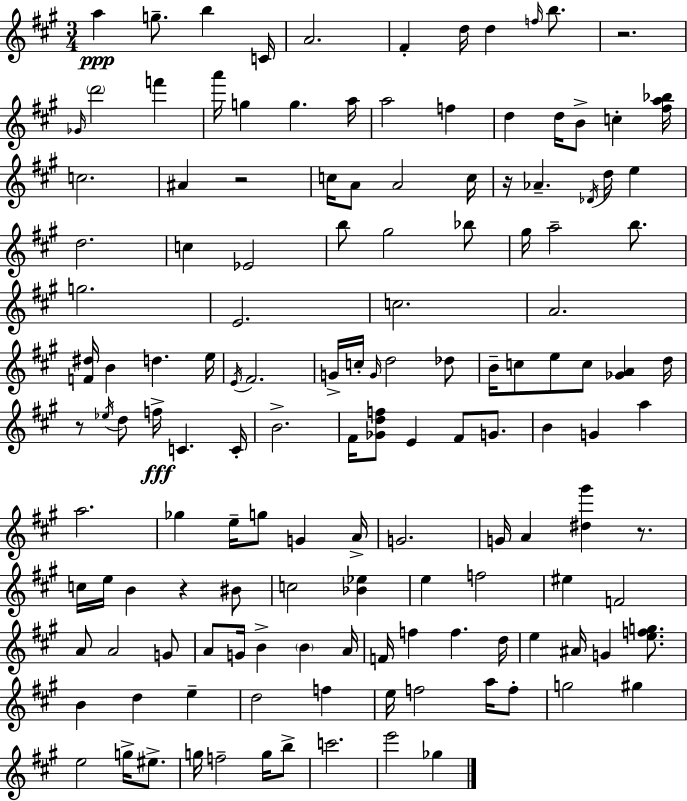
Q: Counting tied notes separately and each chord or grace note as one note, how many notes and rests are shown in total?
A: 141